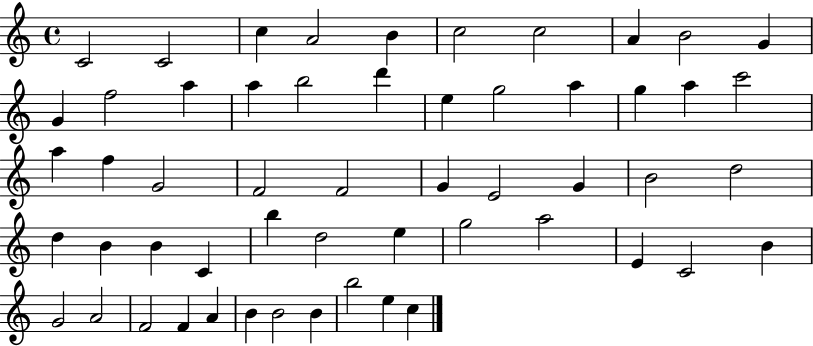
C4/h C4/h C5/q A4/h B4/q C5/h C5/h A4/q B4/h G4/q G4/q F5/h A5/q A5/q B5/h D6/q E5/q G5/h A5/q G5/q A5/q C6/h A5/q F5/q G4/h F4/h F4/h G4/q E4/h G4/q B4/h D5/h D5/q B4/q B4/q C4/q B5/q D5/h E5/q G5/h A5/h E4/q C4/h B4/q G4/h A4/h F4/h F4/q A4/q B4/q B4/h B4/q B5/h E5/q C5/q